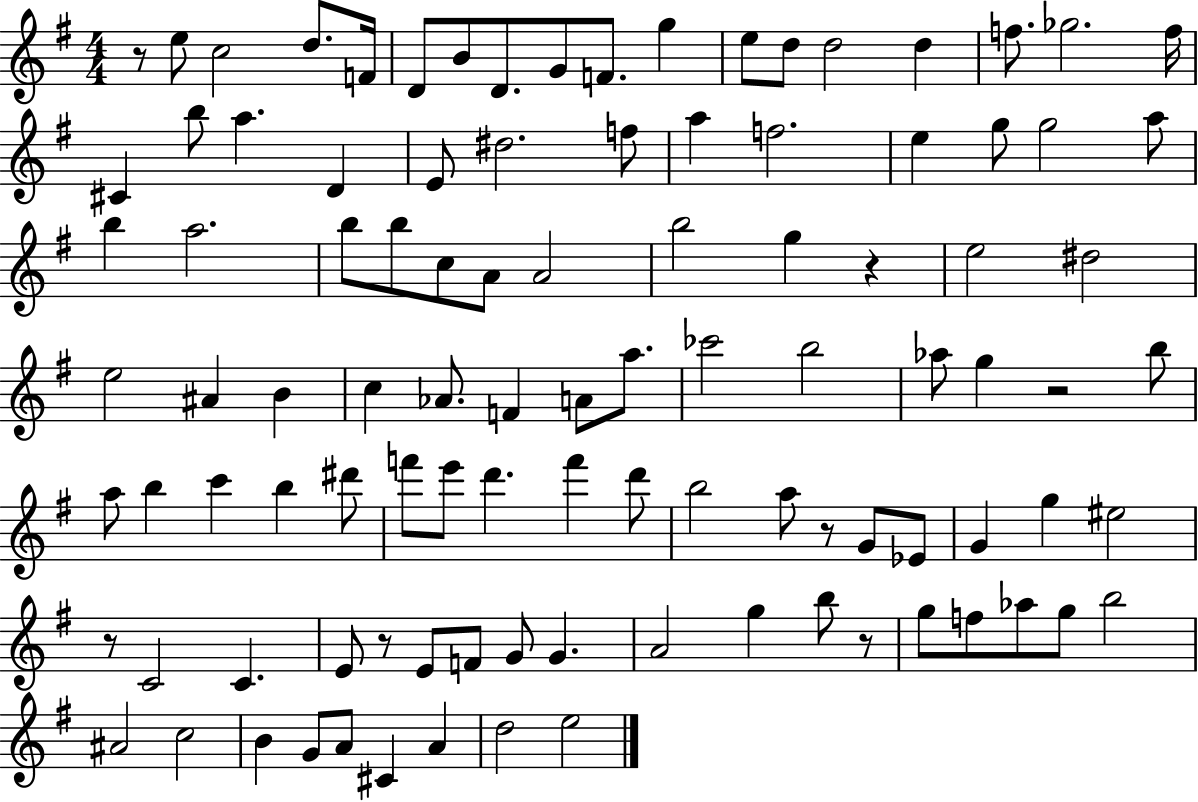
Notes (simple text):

R/e E5/e C5/h D5/e. F4/s D4/e B4/e D4/e. G4/e F4/e. G5/q E5/e D5/e D5/h D5/q F5/e. Gb5/h. F5/s C#4/q B5/e A5/q. D4/q E4/e D#5/h. F5/e A5/q F5/h. E5/q G5/e G5/h A5/e B5/q A5/h. B5/e B5/e C5/e A4/e A4/h B5/h G5/q R/q E5/h D#5/h E5/h A#4/q B4/q C5/q Ab4/e. F4/q A4/e A5/e. Cb6/h B5/h Ab5/e G5/q R/h B5/e A5/e B5/q C6/q B5/q D#6/e F6/e E6/e D6/q. F6/q D6/e B5/h A5/e R/e G4/e Eb4/e G4/q G5/q E#5/h R/e C4/h C4/q. E4/e R/e E4/e F4/e G4/e G4/q. A4/h G5/q B5/e R/e G5/e F5/e Ab5/e G5/e B5/h A#4/h C5/h B4/q G4/e A4/e C#4/q A4/q D5/h E5/h